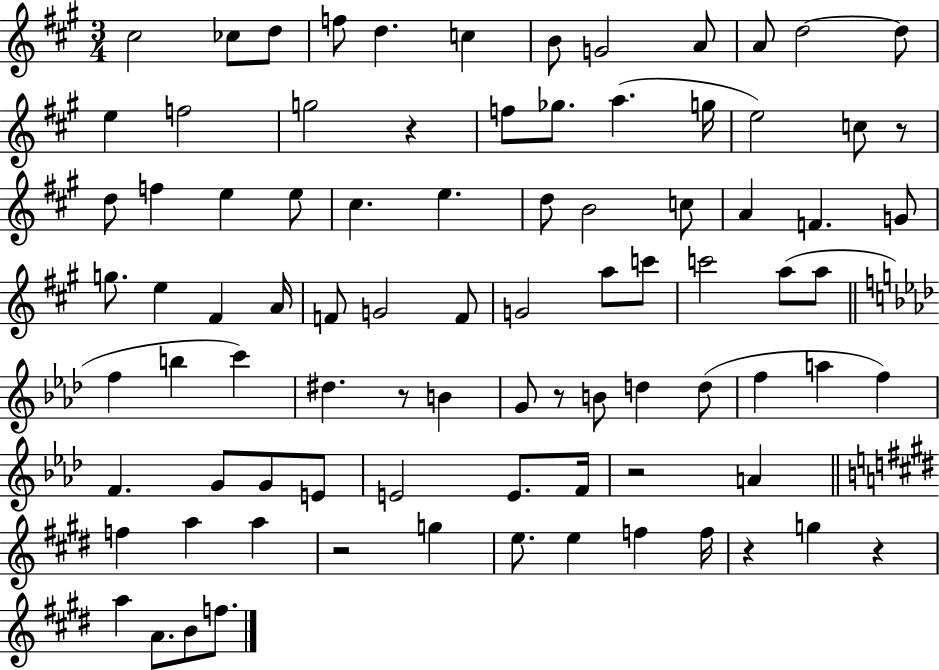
{
  \clef treble
  \numericTimeSignature
  \time 3/4
  \key a \major
  cis''2 ces''8 d''8 | f''8 d''4. c''4 | b'8 g'2 a'8 | a'8 d''2~ d''8 | \break e''4 f''2 | g''2 r4 | f''8 ges''8. a''4.( g''16 | e''2) c''8 r8 | \break d''8 f''4 e''4 e''8 | cis''4. e''4. | d''8 b'2 c''8 | a'4 f'4. g'8 | \break g''8. e''4 fis'4 a'16 | f'8 g'2 f'8 | g'2 a''8 c'''8 | c'''2 a''8( a''8 | \break \bar "||" \break \key f \minor f''4 b''4 c'''4) | dis''4. r8 b'4 | g'8 r8 b'8 d''4 d''8( | f''4 a''4 f''4) | \break f'4. g'8 g'8 e'8 | e'2 e'8. f'16 | r2 a'4 | \bar "||" \break \key e \major f''4 a''4 a''4 | r2 g''4 | e''8. e''4 f''4 f''16 | r4 g''4 r4 | \break a''4 a'8. b'8 f''8. | \bar "|."
}